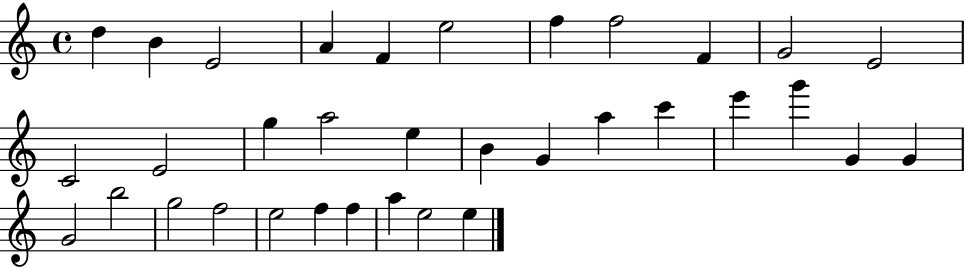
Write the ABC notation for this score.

X:1
T:
M:C
L:1/8
K:C
d2 B2 E4 | A2 F2 e4 | f2 f4 F2 | G4 E4 |
C4 E4 | g2 a4 e2 | B2 G2 a2 c'2 | e'2 g'2 G2 G2 |
G4 b4 | g4 f4 | e4 f2 f2 | a2 e4 e2 |]